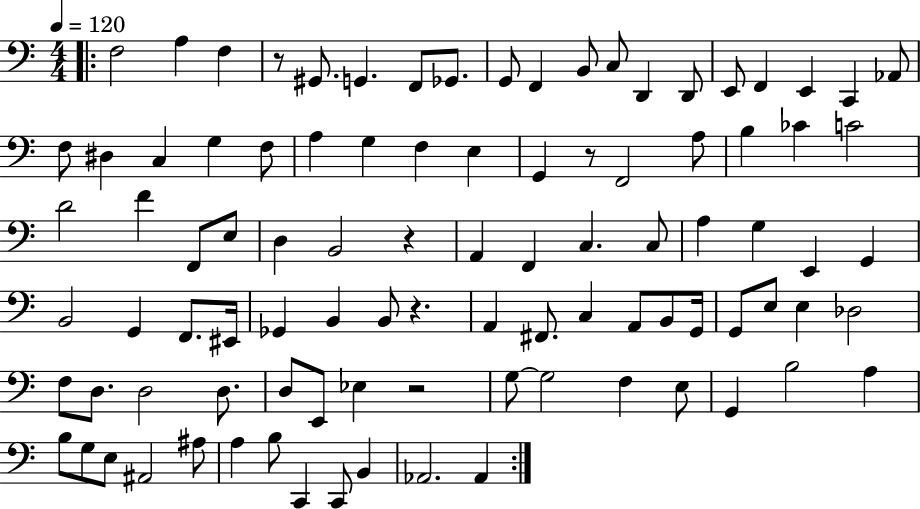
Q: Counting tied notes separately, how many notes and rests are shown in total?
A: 95